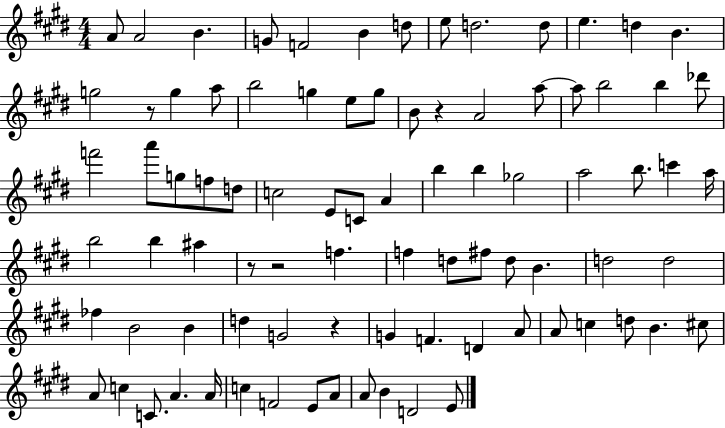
A4/e A4/h B4/q. G4/e F4/h B4/q D5/e E5/e D5/h. D5/e E5/q. D5/q B4/q. G5/h R/e G5/q A5/e B5/h G5/q E5/e G5/e B4/e R/q A4/h A5/e A5/e B5/h B5/q Db6/e F6/h A6/e G5/e F5/e D5/e C5/h E4/e C4/e A4/q B5/q B5/q Gb5/h A5/h B5/e. C6/q A5/s B5/h B5/q A#5/q R/e R/h F5/q. F5/q D5/e F#5/e D5/e B4/q. D5/h D5/h Fb5/q B4/h B4/q D5/q G4/h R/q G4/q F4/q. D4/q A4/e A4/e C5/q D5/e B4/q. C#5/e A4/e C5/q C4/e. A4/q. A4/s C5/q F4/h E4/e A4/e A4/e B4/q D4/h E4/e